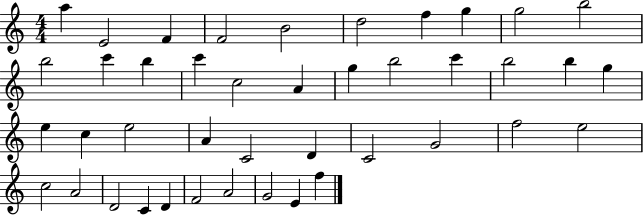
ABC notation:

X:1
T:
M:4/4
L:1/8
K:C
a2 E4 F2 | F4 B4 | d4 f2 g2 | g4 b4 |
b4 c'2 b2 | c'2 c4 A2 | g2 b4 c'2 | b4 b2 g2 |
e2 c2 e4 | A2 C4 D2 | C4 G4 | f4 e4 |
c4 A4 | D4 C2 D2 | F4 A4 | G4 E2 f2 |]